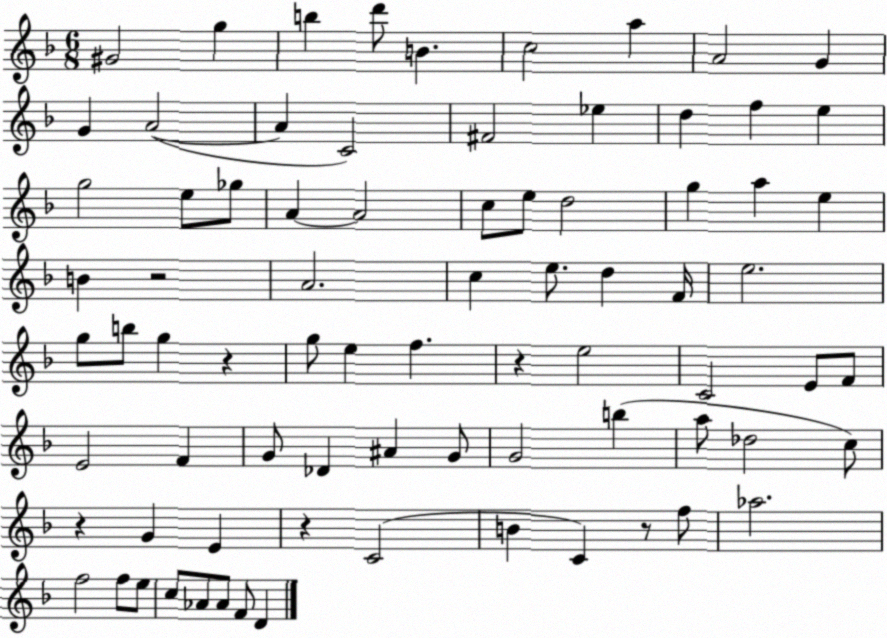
X:1
T:
M:6/8
L:1/8
K:F
^G4 =g2 | =b2 d' =B3 | c4 a2 | A4 G2 |
G2 (A4- | A2 C4) | ^F4 _e2 | d2 f2 e2 |
g4 e _g | A2- A4 | c e d4 | g2 a2 e2 |
=B2 z4 | A6 | c2 e3/2 d2 F/2 | e6 |
g =b g2 z2 | g e2 f3 | z2 e4 | C4 E F |
E4 F2 | G _D2 ^A2 G | G4 (=b2 | a _d4 c) |
z2 G2 E2 | z2 (C4 | =B2 C2) z f | _a6 |
f4 f e | c _A _A F D2 |]